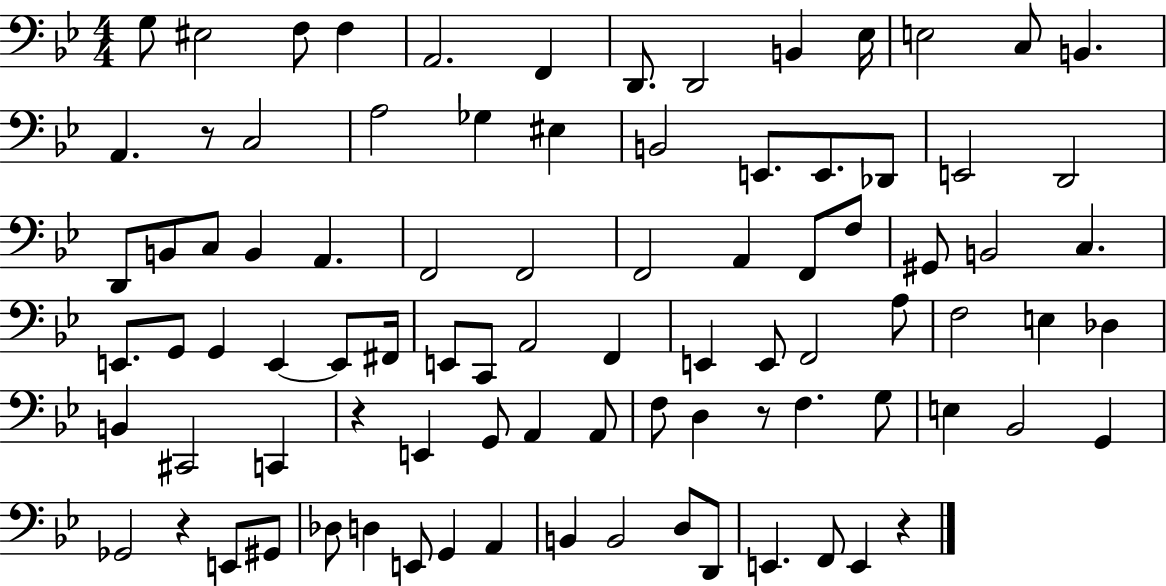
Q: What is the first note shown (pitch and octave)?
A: G3